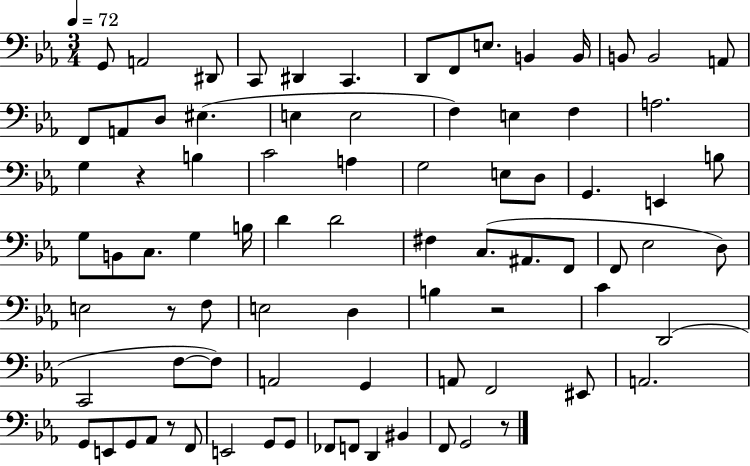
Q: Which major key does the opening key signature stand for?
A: Eb major